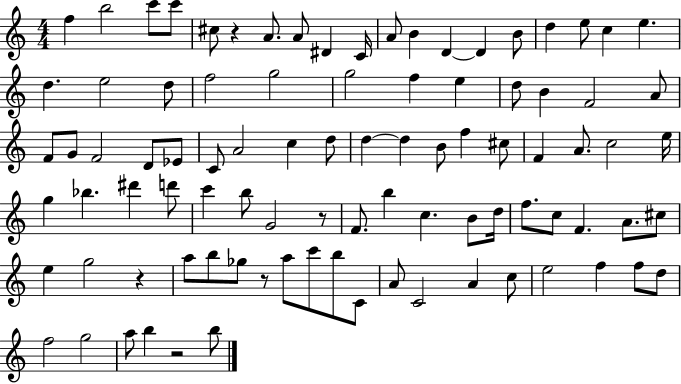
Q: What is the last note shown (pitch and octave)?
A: B5